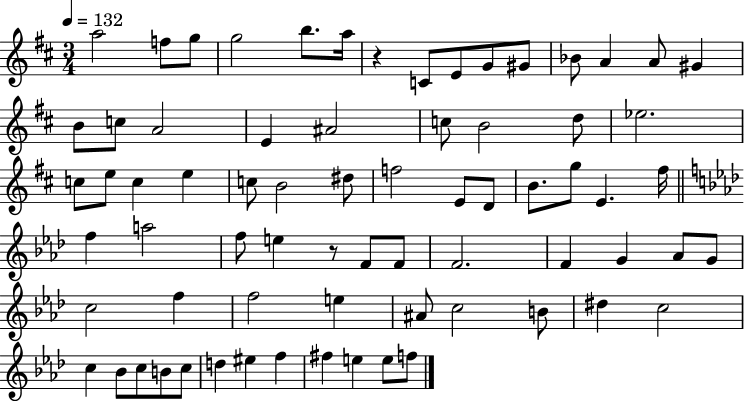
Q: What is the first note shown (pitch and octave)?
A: A5